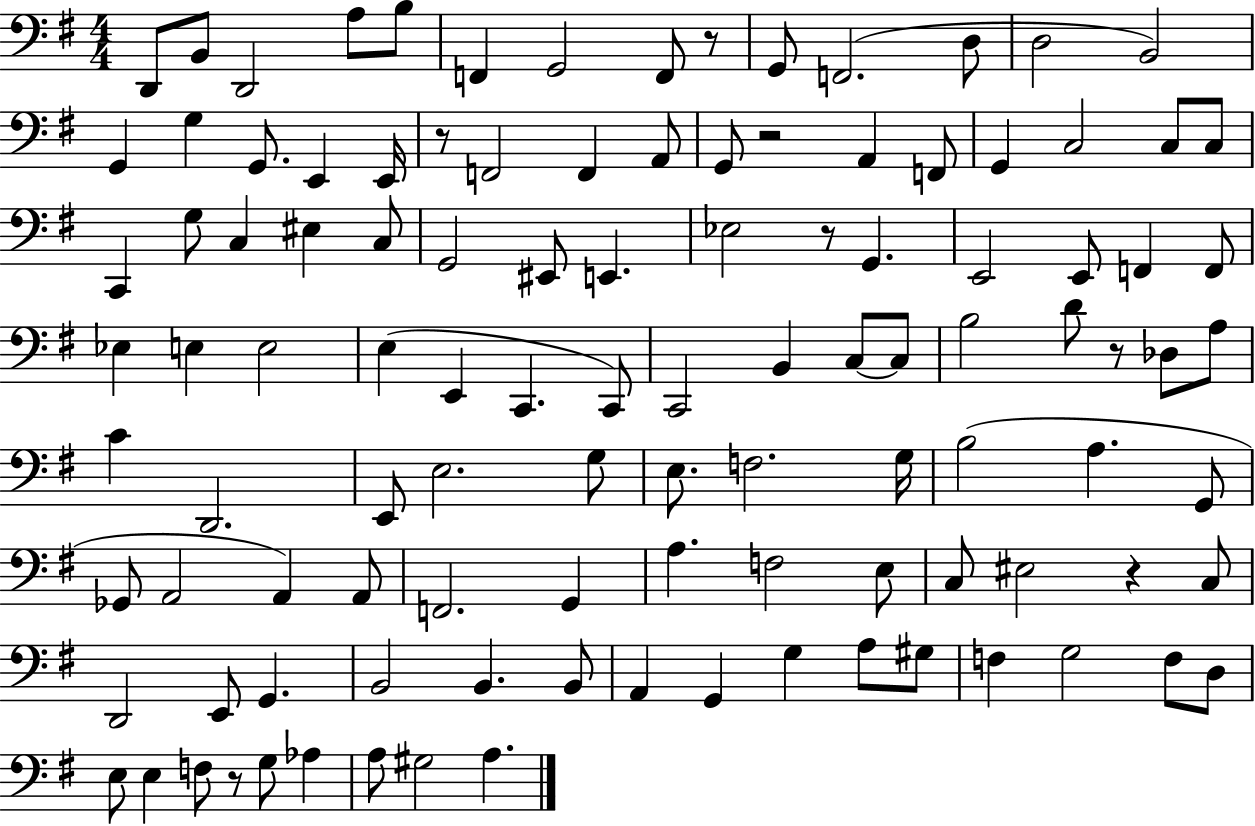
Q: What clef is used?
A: bass